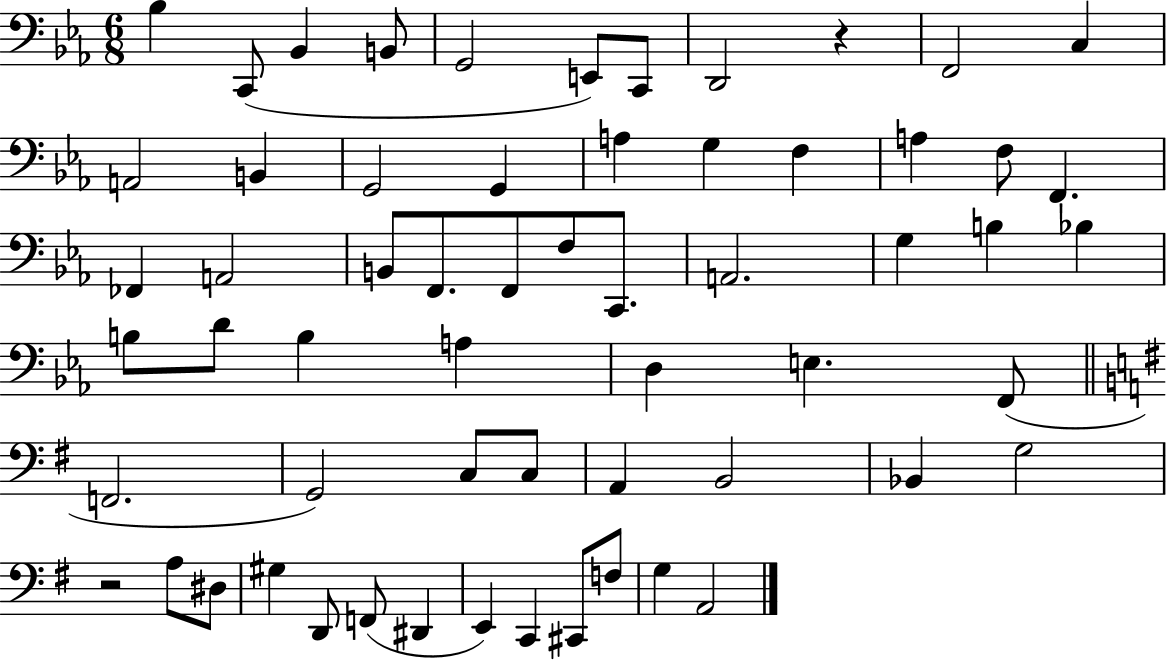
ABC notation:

X:1
T:
M:6/8
L:1/8
K:Eb clef=bass
B,2 (C,, B,,2 =B,, | G,,4 =E,,) C,, | D,,4 z2 | F,,4 C,2 |
=A,,4 =B,,2 | G,,4 G,,2 | =A,2 G,2 F,2 | =A,2 F, F,,3 |
_F,,2 =A,,4 | =B,, F,,3/2 F,, F, C,,3/2 | =A,,6 | G,2 =B,2 _B,2 |
=B, D =B,2 =A,2 | D,2 =E,3 (F,, ||
K:G clef=bass
=F,,6 | G,,4) C, C, | A,,2 B,,4 | _B,,2 G,4 |
z4 A, ^D, | ^G,2 D,, (=F,, ^D,,2 | E,,2) C,,2 ^C,, =F, | G,2 A,,4 |]